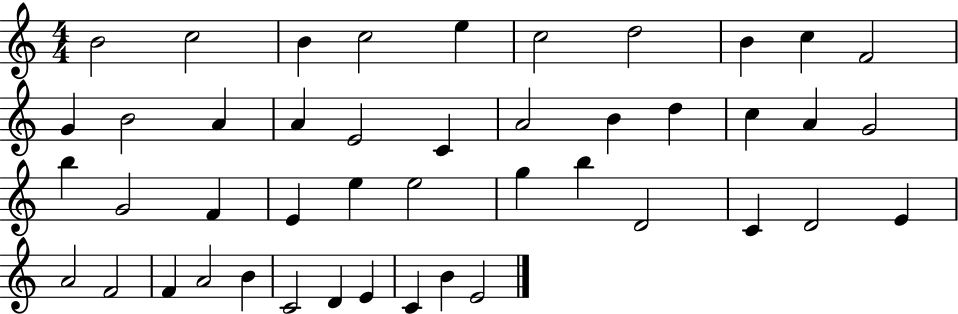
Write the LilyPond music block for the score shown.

{
  \clef treble
  \numericTimeSignature
  \time 4/4
  \key c \major
  b'2 c''2 | b'4 c''2 e''4 | c''2 d''2 | b'4 c''4 f'2 | \break g'4 b'2 a'4 | a'4 e'2 c'4 | a'2 b'4 d''4 | c''4 a'4 g'2 | \break b''4 g'2 f'4 | e'4 e''4 e''2 | g''4 b''4 d'2 | c'4 d'2 e'4 | \break a'2 f'2 | f'4 a'2 b'4 | c'2 d'4 e'4 | c'4 b'4 e'2 | \break \bar "|."
}